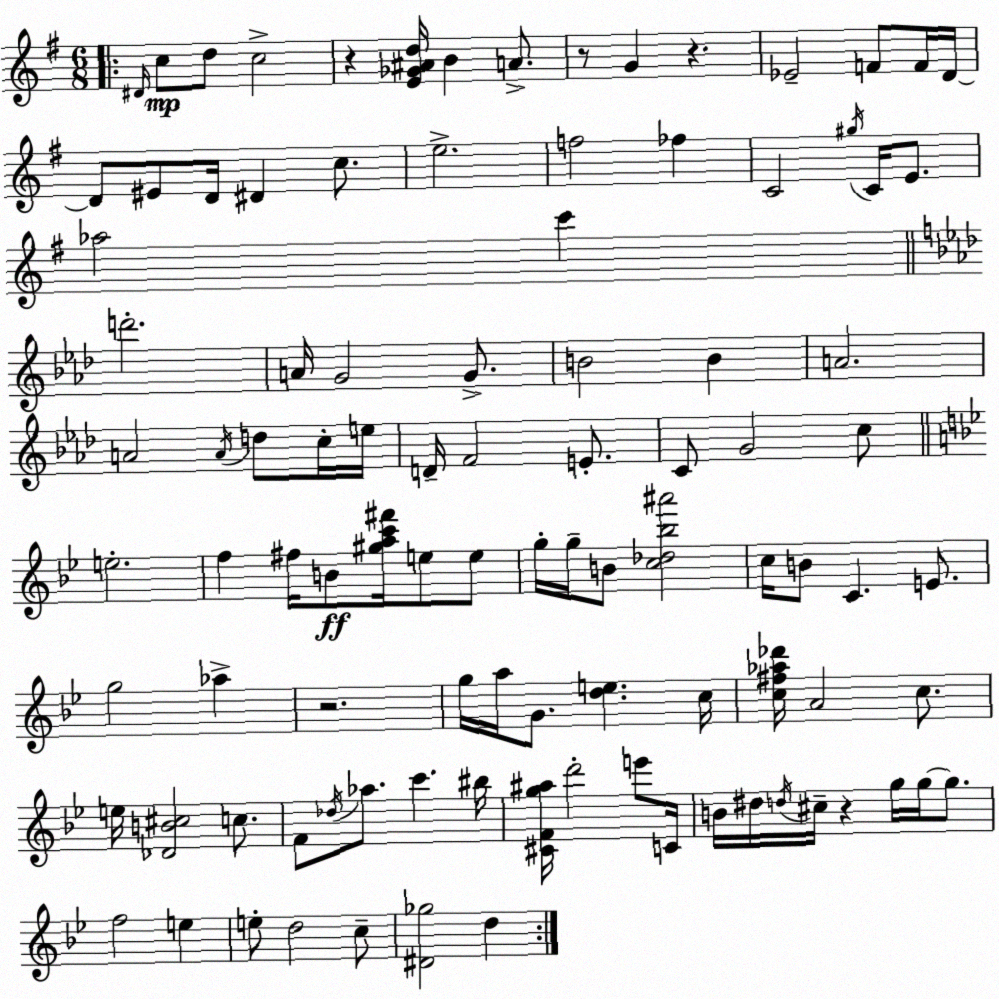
X:1
T:
M:6/8
L:1/8
K:G
|: {^D/2} !mp!c =d !accent!c4 | z2 [E_G^Ad]/2 B2 !accent!=A3/2 | z G2 z3 | !tenuto!_E4 =F =F/2 D/2- |
D ^E D/2 ^D2 c3/2 | !accent!e6 | =f4 _f2 | C4 {/^g/2} C/2 E3/2 |
_a4 c'2 ||
K:Ab
.=d'6 | =A/2 G4 !accent!G3/2 | =B4 =B2 | =A6 |
=A4 {/=A/2} =d .c/2 =e/2 | !tenuto!=D/2 F4 .=E3/2 | C G4 c ||
K:Bb
.=e6 | f2 ^f/2 !ff!=B [^gac'^f']/2 =e =e | .g/2 !tenuto!g/2 =B [c_d_b^a']4 | c/2 =B C3 =E3/2 |
g4 !accent!_a2 | z6 | g/2 a/2 G3/2 [d=e]3 c/2 | [c^f_a_d']/2 =A4 c3/2 |
=e/2 [_D=B^c]4 =c3/2 | F {/_d/2} _a3/2 c'3 ^b/2 | [^CFg^a]/2 .d'4 =e' =C/2 | =B/2 ^d/2 {/=d/2} !tenuto!^c/2 z2 g/2 g/2- g3/2 |
f4 =e2 | .=e d4 !tenuto!c | [^D_g]4 =d2 :|